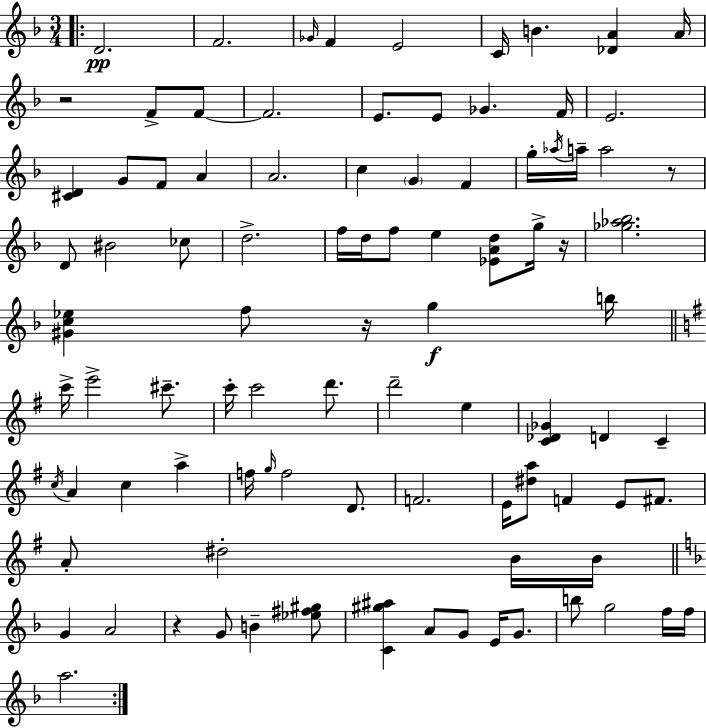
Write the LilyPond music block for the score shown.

{
  \clef treble
  \numericTimeSignature
  \time 3/4
  \key f \major
  \repeat volta 2 { \bar ".|:" d'2.\pp | f'2. | \grace { ges'16 } f'4 e'2 | c'16 b'4. <des' a'>4 a'16 | \break r2 f'8-> f'8~ | f'2. | e'8. e'8 ges'4. f'16 | e'2. | \break <cis' d'>4 g'8 f'8 a'4 | a'2. | c''4 \parenthesize g'4 f'4 | g''16-. \acciaccatura { aes''16 } a''16-- a''2 r8 | \break d'8 bis'2 ces''8 | d''2.-> | f''16 d''16 f''8 e''4 <ees' a' d''>8 g''16-> r16 | <ges'' aes'' bes''>2. | \break <gis' c'' ees''>4 f''8 r16 g''4\f b''16 | \bar "||" \break \key g \major c'''16-> e'''2-> cis'''8.-- | c'''16-. c'''2 d'''8. | d'''2-- e''4 | <c' des' ges'>4 d'4 c'4-- | \break \acciaccatura { c''16 } a'4 c''4 a''4-> | f''16 \grace { g''16 } f''2 d'8. | f'2. | e'16 <dis'' a''>8 f'4 e'8 fis'8. | \break a'8-. dis''2-. b'16 b'16 | \bar "||" \break \key f \major g'4 a'2 | r4 g'8 b'4-- <ees'' fis'' gis''>8 | <c' gis'' ais''>4 a'8 g'8 e'16 g'8. | b''8 g''2 f''16 f''16 | \break a''2. | }
}